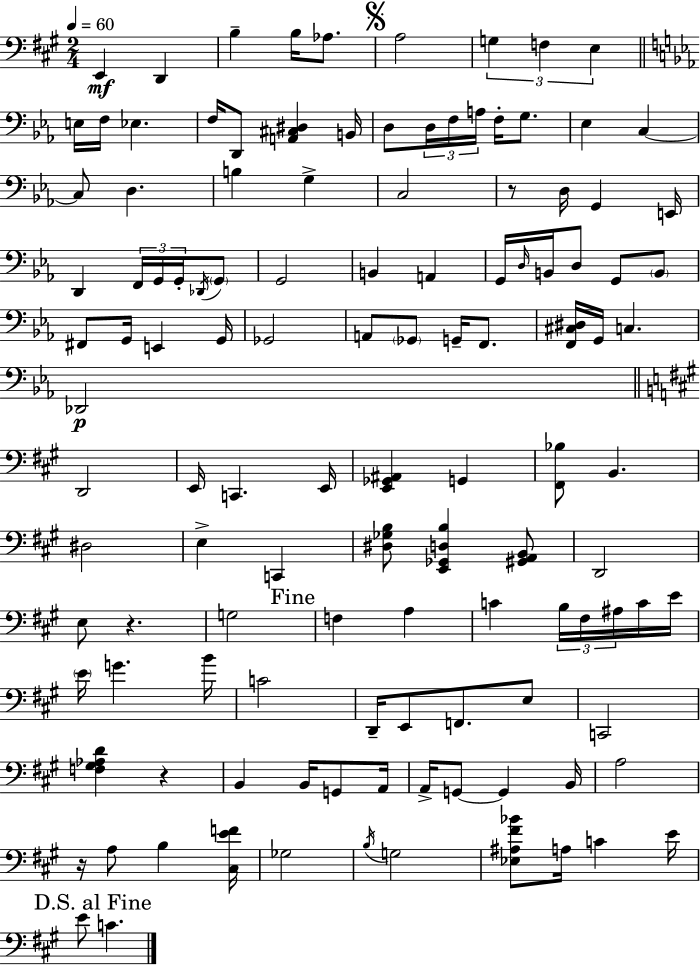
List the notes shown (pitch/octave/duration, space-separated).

E2/q D2/q B3/q B3/s Ab3/e. A3/h 3(G3/q F3/q E3/q) E3/s F3/s Eb3/q. F3/s D2/e [A2,C#3,D#3]/q B2/s D3/e 3(D3/s F3/s A3/s) F3/s G3/e. Eb3/q C3/q C3/e D3/q. B3/q G3/q C3/h R/e D3/s G2/q E2/s D2/q 3(F2/s G2/s G2/s) {Db2/s} G2/e G2/h B2/q A2/q G2/s {D3/s} B2/s D3/e G2/e B2/e F#2/e G2/s E2/q G2/s Gb2/h A2/e Gb2/e G2/s F2/e. [F2,C#3,D#3]/s G2/s C3/q. Db2/h D2/h E2/s C2/q. E2/s [E2,Gb2,A#2]/q G2/q [F#2,Bb3]/e B2/q. D#3/h E3/q C2/q [D#3,Gb3,B3]/e [E2,Gb2,D3,B3]/q [G#2,A2,B2]/e D2/h E3/e R/q. G3/h F3/q A3/q C4/q 3(B3/s F#3/s A#3/s) C4/s E4/s E4/s G4/q. B4/s C4/h D2/s E2/e F2/e. E3/e C2/h [F3,G#3,Ab3,D4]/q R/q B2/q B2/s G2/e A2/s A2/s G2/e G2/q B2/s A3/h R/s A3/e B3/q [C#3,E4,F4]/s Gb3/h {B3/s} G3/h [Eb3,A#3,F#4,Bb4]/e A3/s C4/q E4/s E4/e C4/q.